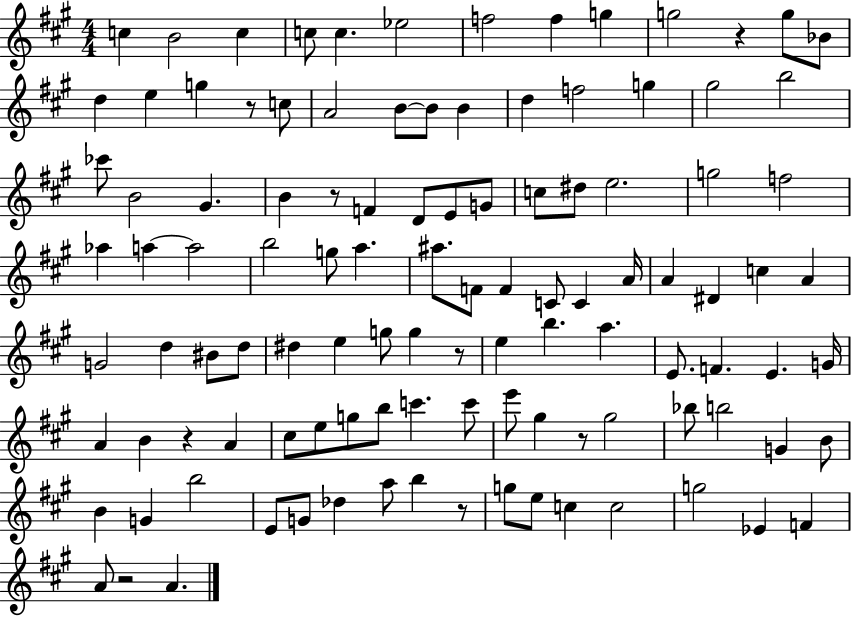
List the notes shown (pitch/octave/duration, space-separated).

C5/q B4/h C5/q C5/e C5/q. Eb5/h F5/h F5/q G5/q G5/h R/q G5/e Bb4/e D5/q E5/q G5/q R/e C5/e A4/h B4/e B4/e B4/q D5/q F5/h G5/q G#5/h B5/h Cb6/e B4/h G#4/q. B4/q R/e F4/q D4/e E4/e G4/e C5/e D#5/e E5/h. G5/h F5/h Ab5/q A5/q A5/h B5/h G5/e A5/q. A#5/e. F4/e F4/q C4/e C4/q A4/s A4/q D#4/q C5/q A4/q G4/h D5/q B#4/e D5/e D#5/q E5/q G5/e G5/q R/e E5/q B5/q. A5/q. E4/e. F4/q. E4/q. G4/s A4/q B4/q R/q A4/q C#5/e E5/e G5/e B5/e C6/q. C6/e E6/e G#5/q R/e G#5/h Bb5/e B5/h G4/q B4/e B4/q G4/q B5/h E4/e G4/e Db5/q A5/e B5/q R/e G5/e E5/e C5/q C5/h G5/h Eb4/q F4/q A4/e R/h A4/q.